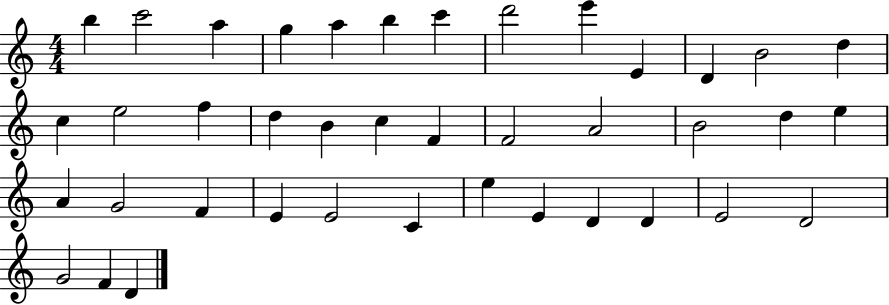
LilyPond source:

{
  \clef treble
  \numericTimeSignature
  \time 4/4
  \key c \major
  b''4 c'''2 a''4 | g''4 a''4 b''4 c'''4 | d'''2 e'''4 e'4 | d'4 b'2 d''4 | \break c''4 e''2 f''4 | d''4 b'4 c''4 f'4 | f'2 a'2 | b'2 d''4 e''4 | \break a'4 g'2 f'4 | e'4 e'2 c'4 | e''4 e'4 d'4 d'4 | e'2 d'2 | \break g'2 f'4 d'4 | \bar "|."
}